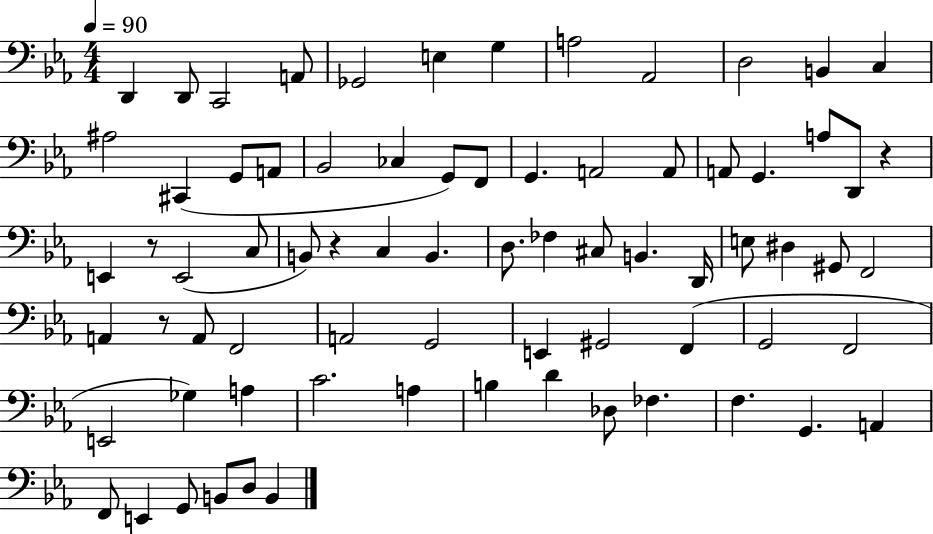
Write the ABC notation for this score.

X:1
T:
M:4/4
L:1/8
Q:1/4=90
K:Eb clef=bass
D,,2 D,, C,,4 =A,, | _G,,4 =E,2 =G,2 | =A,4 _A,,4 | D,4 =B,,2 C,2 |
^A,4 (^C,,2 G,, =A,, | B,,4 _C,2 G,,) F,, | G,,3 =A,,4 =A,, | =A,, G,,3 =A, D,, z2 |
=E,,2 z (=E,,4 C, | =B,,) z2 C,2 =B,,3 | D,3/2 _F,2 ^C, =B,,3 D,,/2 | =E, ^D,2 ^G,, F,,4 |
=A,,2 z =A,, F,,4 | =A,,4 G,,4 | =E,,2 ^G,,4 (F,,2 | G,,4 F,,4 |
=E,,4 _G,2) =A,2 | C6 =A,2 | =B,2 D2 _D, _F,3 | F,3 G,,3 =A,,2 |
F,, =E,,2 G,, =B,, D, =B,,2 |]